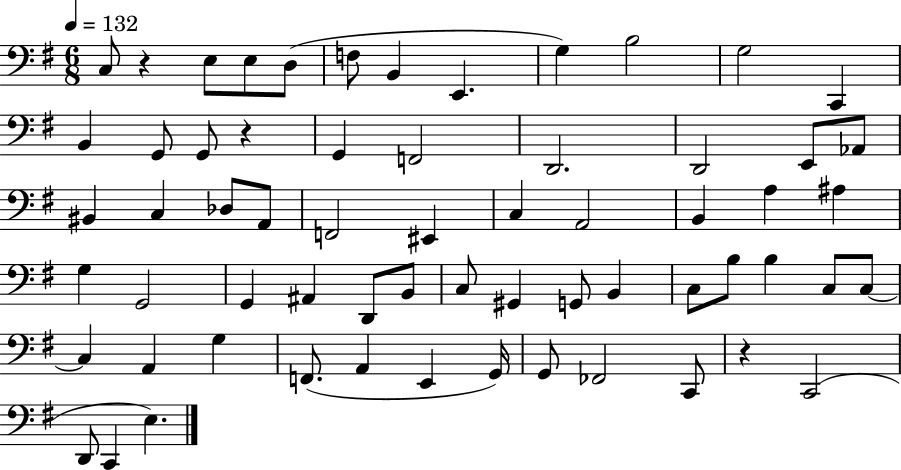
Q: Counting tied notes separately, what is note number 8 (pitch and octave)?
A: G3